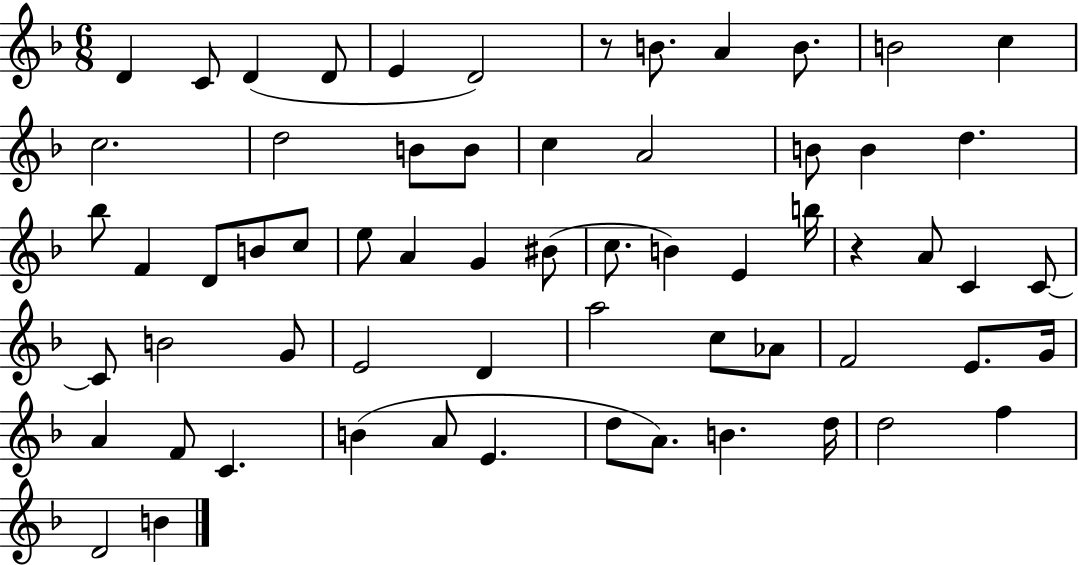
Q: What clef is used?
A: treble